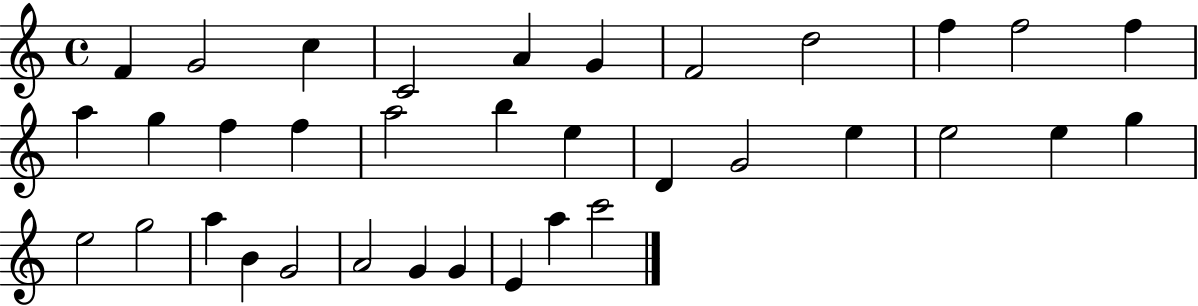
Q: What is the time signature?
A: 4/4